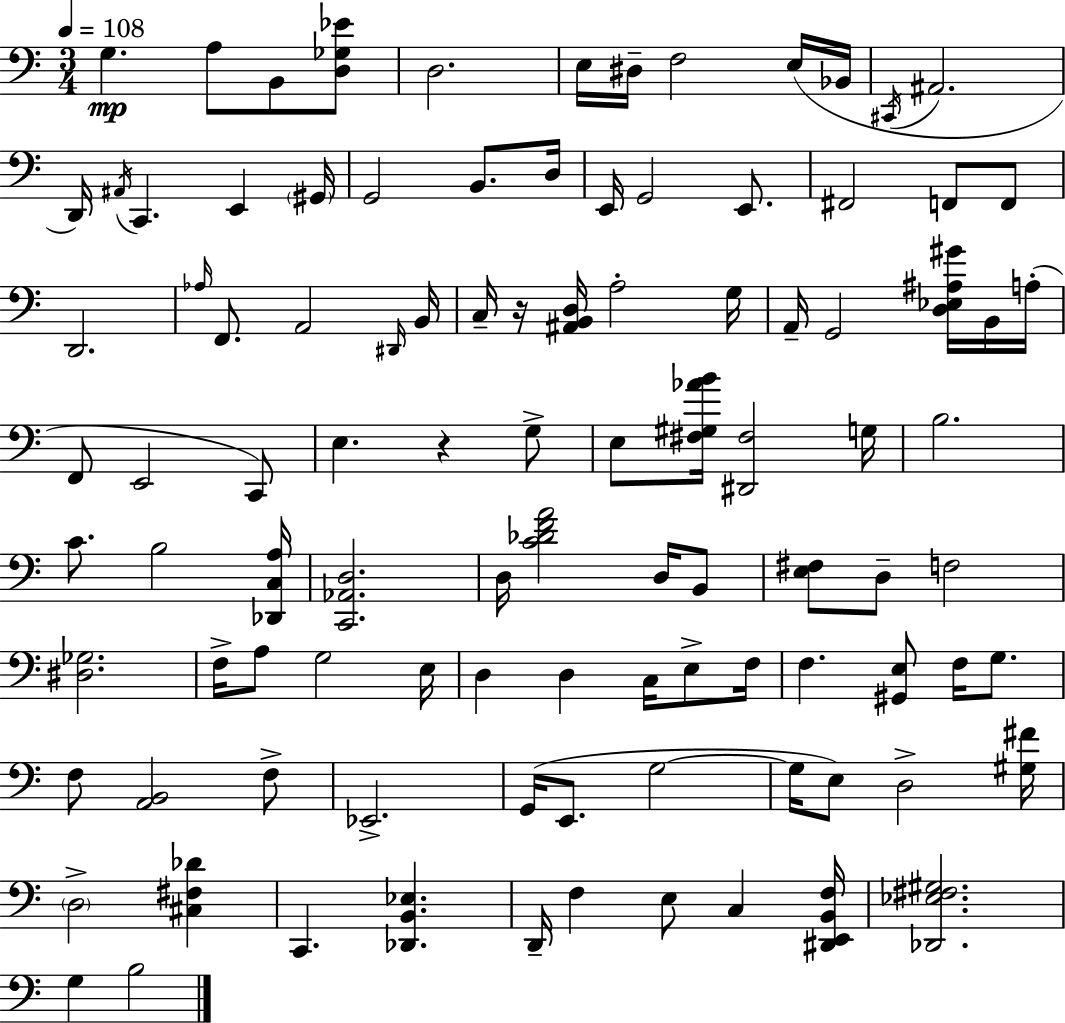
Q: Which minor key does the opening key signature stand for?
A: A minor